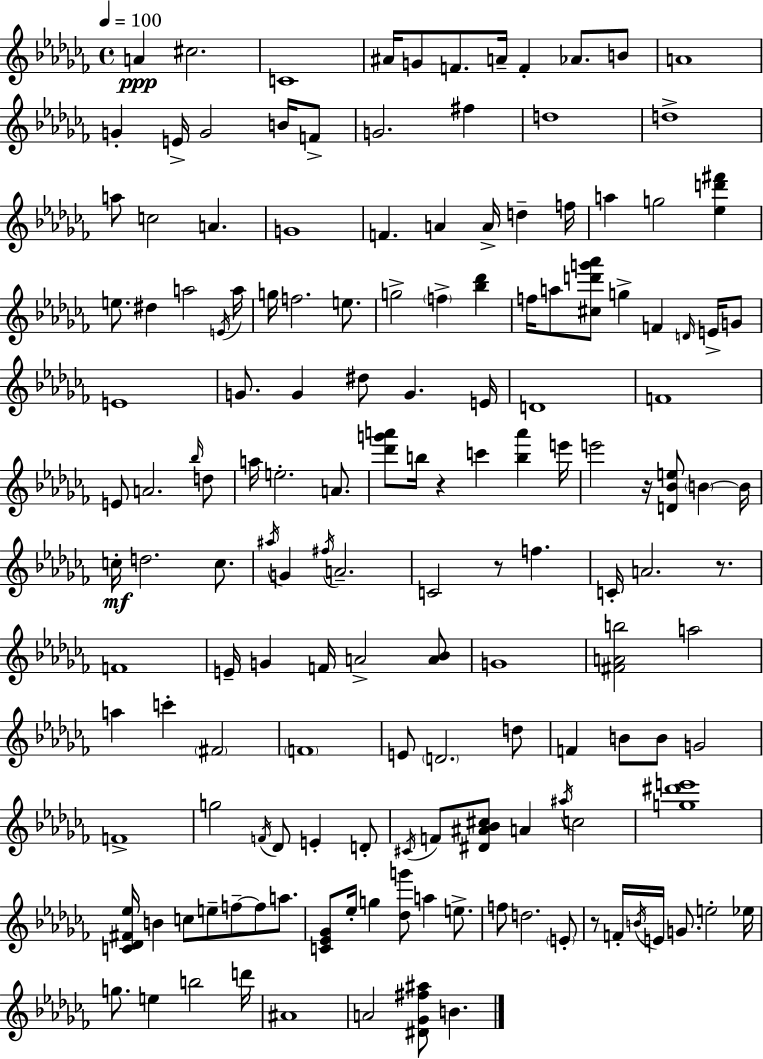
X:1
T:
M:C
L:1/8
Q:1/4=100
K:Abm
!ppp!=A2 ^c6 | =C8 | ^A/2 =G =F3/2 !tenuto!=A/2 .=F2 _A3/2 =B | =A8 |
.=G2 !accent!=E/2 =G4 =B/2 !accent!=F | =G6 ^f2 | =d8 | !accent!=d8 |
=a =c4 =A3 | =G8 | =F3 =A2 !accent!=A/2 !tenuto!=d2 =f/2 | =a2 =g4 [e=d'^f']2 |
=e3/2 ^d2 =a4 {/=E/2} =a/2 | =g/2 =f6 =e3/2 | !accent!=g4 !accent!=f2 [bd']2 | =f/2 =a [^c=d'=g'_a'] !accent!=g2 =F2 {=D/2} !accent!=E/2 =G |
=E8 | =G3/2 =G2 ^d =G3 =E/2 | =D8 | =F8 |
=E =A6 {b/2} =d | =a/2 .=e6 =A3/2 | [d'=g'=a'] =b/2 z2 =c'2 [=b=a']2 =e'/2 | =e'4 z/2 [=DB=e] =B2- =B/2 |
!mf!.=c/2 =d6 =c3/2 | {/^a/2} =G2 {/^f/2} !tenuto!=A6 | =C4 z =f3 | .=C/2 =A6 z3/2 |
=F8 | !tenuto!=E/2 =G2 =F/2 !accent!=A4 [=AB] | =G8 | [^F=A=b]4 =a4 |
=a2 .=c'2 ^F4 | =F8 | =E =D6 =d | =F2 =B =B =G4 |
!accent!=F8 | =g4 {/=F/2} D .=E2 .=D | {/^C/2} =F [^D^AB^c] =A2 {/^a/2} =c4 | [=g^d'=e']8 |
[=CD^Fe]/2 =B2 =c !tenuto!=e !tenuto!=f- =f =a3/2 | [=CEG] .e/2 =g2 [d=g'] =a2 !accent!=e3/2 | =f =d6 .=E | z .=F/2 {/=B/2} =E/2 =G3/2 .=e4 _e/2 |
=g3/2 =e2 =b4 =d'/2 | ^A8 | =A4 [^DG^f^a] =B3 |]